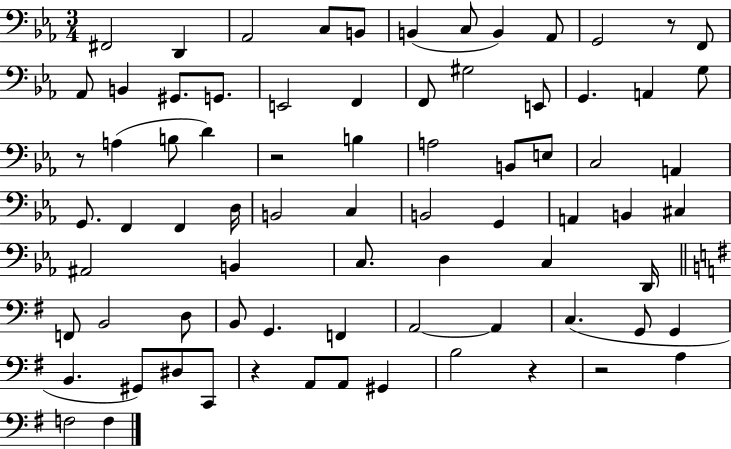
X:1
T:
M:3/4
L:1/8
K:Eb clef=bass
^F,,4 D,,2 | A,,4 C, =B,, | (=B,,2 C, =B,,2) A,, | G,,4 z F,, |
A,, =B,,2 ^G,,3/2 =G,,3/2 | =E,,4 F,,2 | F,, ^G,4 =E,, | G,,3 =A,,2 G, |
z (=A,2 =B, D2) | z4 =B,2 | =A,4 =B,, =E, | C,4 =A,,2 |
G,,3/2 F,,2 F,,2 D,/2 | =B,,4 C,2 | =B,,4 G,,2 | =A,,2 =B,,2 ^C,2 |
^A,,4 =B,,2 | C,3/2 D,2 C,2 D,,/2 ||
K:Em clef=bass
=F,, B,,4 D, | B,, G,,3 =F,,2 | A,,4- A,,2 | (C,3 G,, G,,2 |
B,,3 ^G,,) ^D, C,, | z2 A,, A,, ^G,,2 | B,4 z2 | z4 A,2 |
=F,4 =F,2 |]